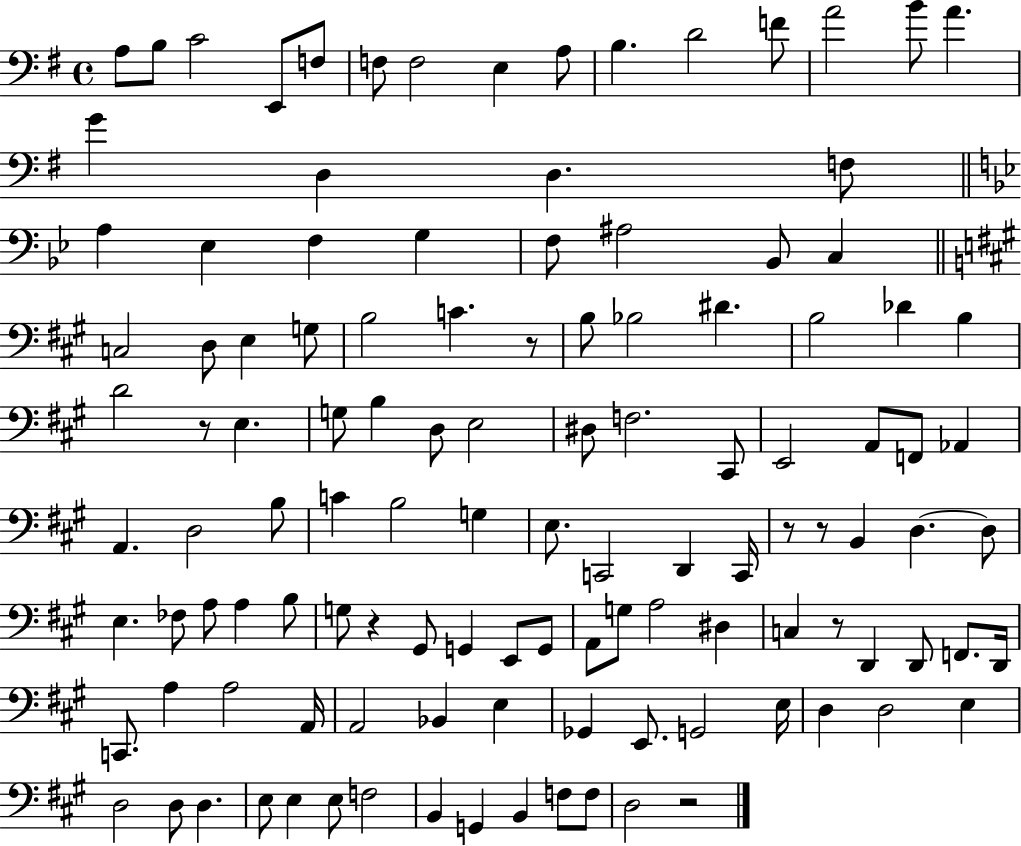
A3/e B3/e C4/h E2/e F3/e F3/e F3/h E3/q A3/e B3/q. D4/h F4/e A4/h B4/e A4/q. G4/q D3/q D3/q. F3/e A3/q Eb3/q F3/q G3/q F3/e A#3/h Bb2/e C3/q C3/h D3/e E3/q G3/e B3/h C4/q. R/e B3/e Bb3/h D#4/q. B3/h Db4/q B3/q D4/h R/e E3/q. G3/e B3/q D3/e E3/h D#3/e F3/h. C#2/e E2/h A2/e F2/e Ab2/q A2/q. D3/h B3/e C4/q B3/h G3/q E3/e. C2/h D2/q C2/s R/e R/e B2/q D3/q. D3/e E3/q. Fb3/e A3/e A3/q B3/e G3/e R/q G#2/e G2/q E2/e G2/e A2/e G3/e A3/h D#3/q C3/q R/e D2/q D2/e F2/e. D2/s C2/e. A3/q A3/h A2/s A2/h Bb2/q E3/q Gb2/q E2/e. G2/h E3/s D3/q D3/h E3/q D3/h D3/e D3/q. E3/e E3/q E3/e F3/h B2/q G2/q B2/q F3/e F3/e D3/h R/h